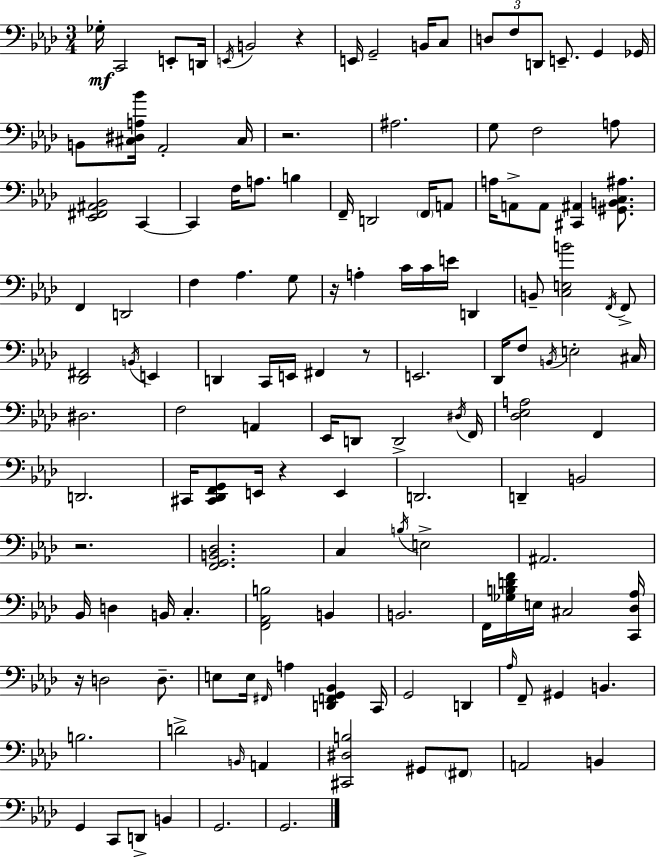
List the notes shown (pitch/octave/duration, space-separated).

Gb3/s C2/h E2/e D2/s {E2/s} B2/h R/q E2/s G2/h B2/s C3/e 3(D3/e F3/e D2/e) E2/e. G2/q Gb2/s B2/e [C#3,D#3,A3,Bb4]/s Ab2/h C#3/s R/h. A#3/h. G3/e F3/h A3/e [Eb2,F#2,A#2,Bb2]/h C2/q C2/q F3/s A3/e. B3/q F2/s D2/h F2/s A2/e A3/s A2/e A2/e [C#2,A#2]/q [G#2,B2,C3,A#3]/e. F2/q D2/h F3/q Ab3/q. G3/e R/s A3/q C4/s C4/s E4/s D2/q B2/e [C3,E3,B4]/h {F2/s} F2/e [Db2,F#2]/h {B2/s} E2/q D2/q C2/s E2/s F#2/q R/e E2/h. Db2/s F3/e {B2/s} E3/h C#3/s D#3/h. F3/h A2/q Eb2/s D2/e D2/h {D#3/s} F2/s [Db3,Eb3,A3]/h F2/q D2/h. C#2/s [C#2,Db2,F2,G2]/e E2/s R/q E2/q D2/h. D2/q B2/h R/h. [F2,G2,B2,Db3]/h. C3/q {B3/s} E3/h A#2/h. Bb2/s D3/q B2/s C3/q. [F2,Ab2,B3]/h B2/q B2/h. F2/s [Gb3,B3,D4,F4]/s E3/s C#3/h [C2,Db3,Ab3]/s R/s D3/h D3/e. E3/e E3/s {F#2/s} A3/q [D2,F2,G2,Bb2]/q C2/s G2/h D2/q {Ab3/s} F2/e G#2/q B2/q. B3/h. D4/h {B2/s} A2/q [C#2,D#3,B3]/h G#2/e F#2/e A2/h B2/q G2/q C2/e D2/e B2/q G2/h. G2/h.